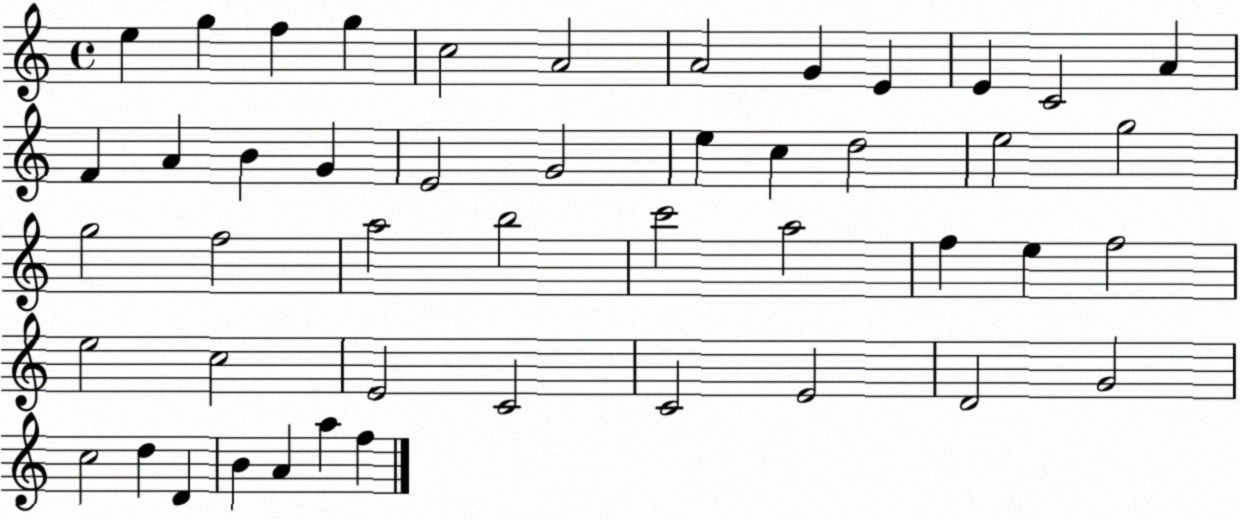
X:1
T:
M:C
L:1/8
K:C
e2 g2 f2 g2 | c4 A4 | A4 G2 E2 | E2 C4 A2 |
F2 A2 B2 G2 | E4 G4 | e2 c2 d4 | e4 g4 |
g4 f4 | a4 b4 | c'4 a4 | f2 e2 f4 |
e4 c4 | E4 C4 | C4 E4 | D4 G4 |
c4 d2 D2 | B2 A2 a2 f2 |]